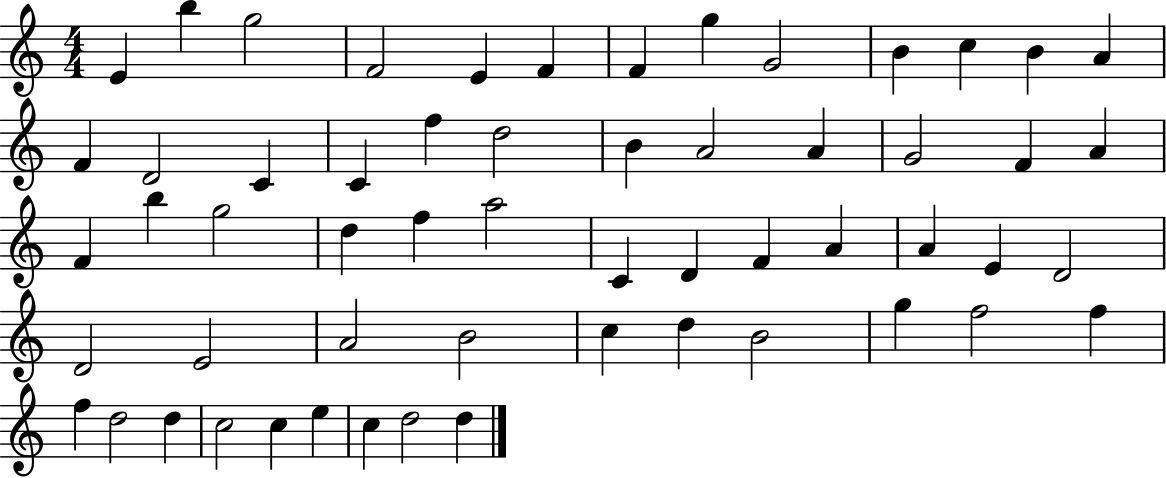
{
  \clef treble
  \numericTimeSignature
  \time 4/4
  \key c \major
  e'4 b''4 g''2 | f'2 e'4 f'4 | f'4 g''4 g'2 | b'4 c''4 b'4 a'4 | \break f'4 d'2 c'4 | c'4 f''4 d''2 | b'4 a'2 a'4 | g'2 f'4 a'4 | \break f'4 b''4 g''2 | d''4 f''4 a''2 | c'4 d'4 f'4 a'4 | a'4 e'4 d'2 | \break d'2 e'2 | a'2 b'2 | c''4 d''4 b'2 | g''4 f''2 f''4 | \break f''4 d''2 d''4 | c''2 c''4 e''4 | c''4 d''2 d''4 | \bar "|."
}